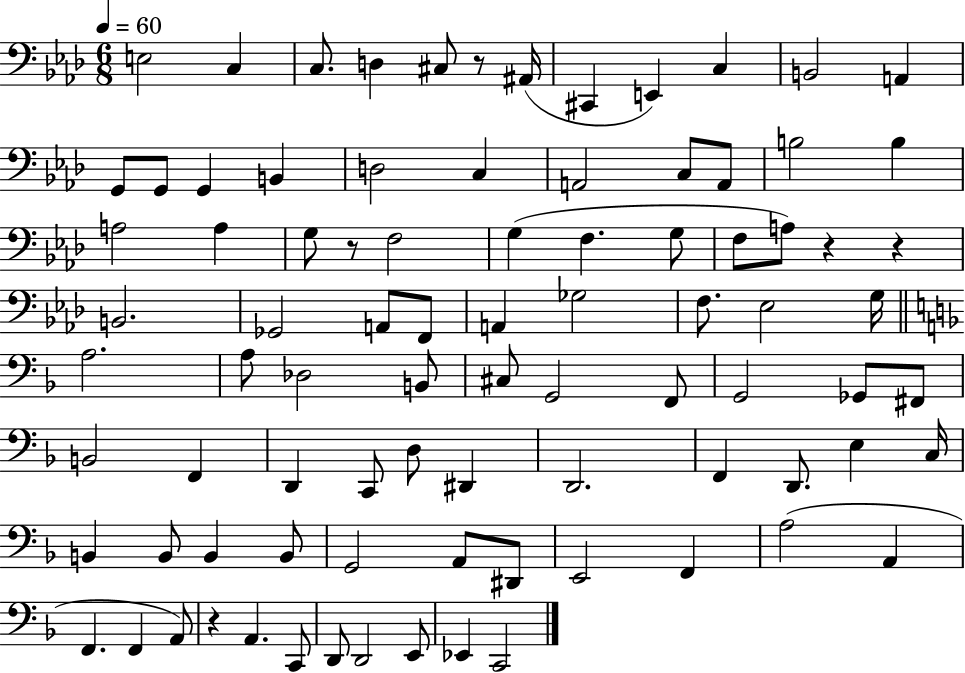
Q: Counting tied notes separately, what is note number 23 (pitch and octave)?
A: A3